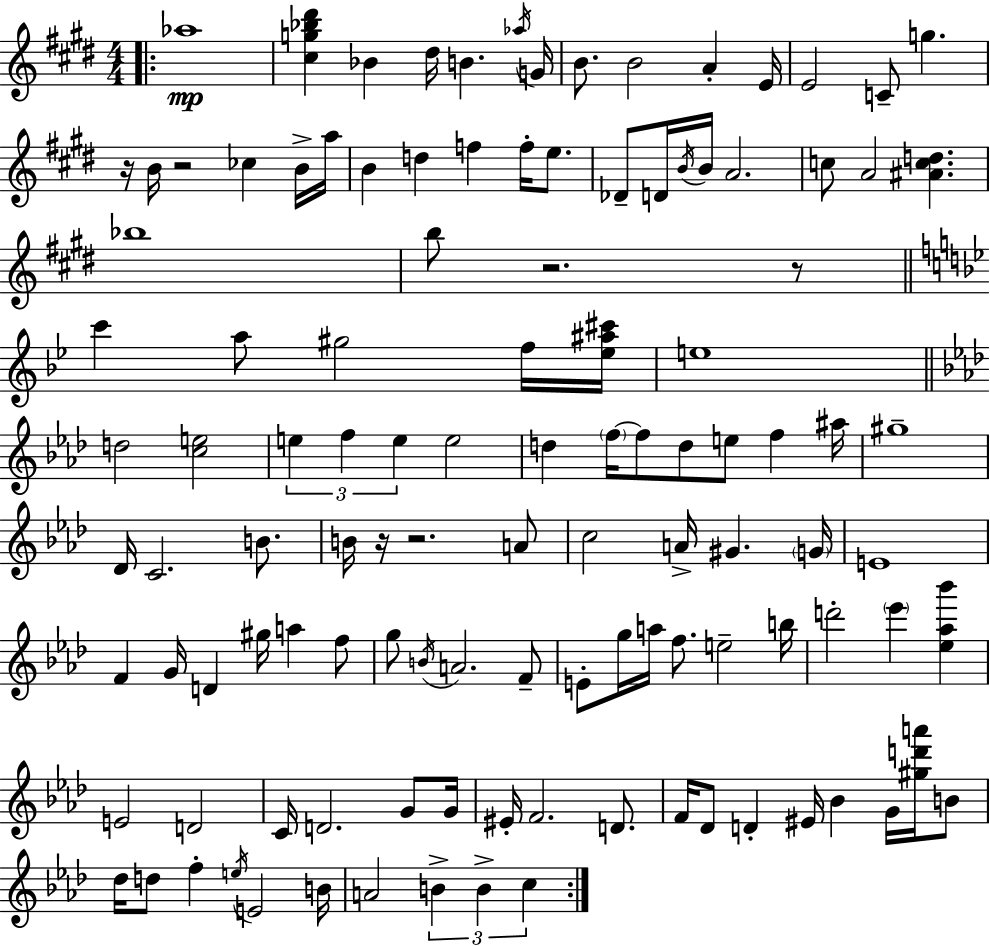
X:1
T:
M:4/4
L:1/8
K:E
|: !mp!_a8 | [c=g_bd']2 _B2 d/2 =B3 {/_a/2} =G/2 | B3/2 B4 .A2 E/2 | E4 !tenuto!=C =g3 |
z/2 B/2 z4 _c2 !accent!B/2 a/2 | B2 =d2 =f2 .=f/2 e3/2 | !tenuto!_D =D/2 {/B/2} B/2 A6 | =c A4 [^A=c=d]3 |
_b8 | b z6 z ||
K:Bb
c'2 a ^g4 f/2 [e^a^c']/2 | =e8 ||
K:Ab
=d4 [c=e]4 | (3=e2 f2 =e2 =e4 | =d2 f/2- f =d =e f2 ^a/2 | !tenuto!^g8 |
D/2 C6 =B3/2 | =B/2 z/2 z6 =A | c4 !accent!=A/2 ^G3 =G/2 | =E8 |
F2 G/2 =D2 ^g/2 =a2 f | g {/=B/2} =A6 !tenuto!F | .=E g/2 =a/2 f3/2 !tenuto!=e4 =b/2 | .=d'4 e'2 [eab']2 |
=E4 =D4 | C/2 =D6 G G/2 | .^E/2 F6 =D3/2 | F/2 D .=D2 ^E/2 B2 G/2 [^g=d'=a']/2 =B |
d/2 =d .f2 {/=e/2} =E4 =B/2 | =A4 (3!accent!=B2 !accent!=B2 c2 :|